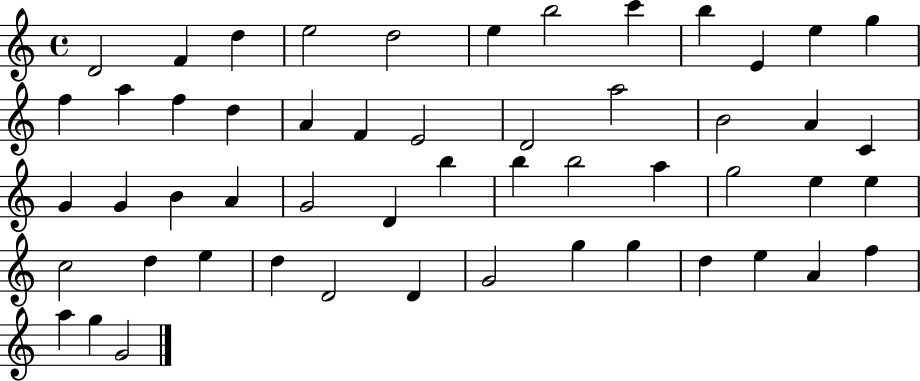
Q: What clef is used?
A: treble